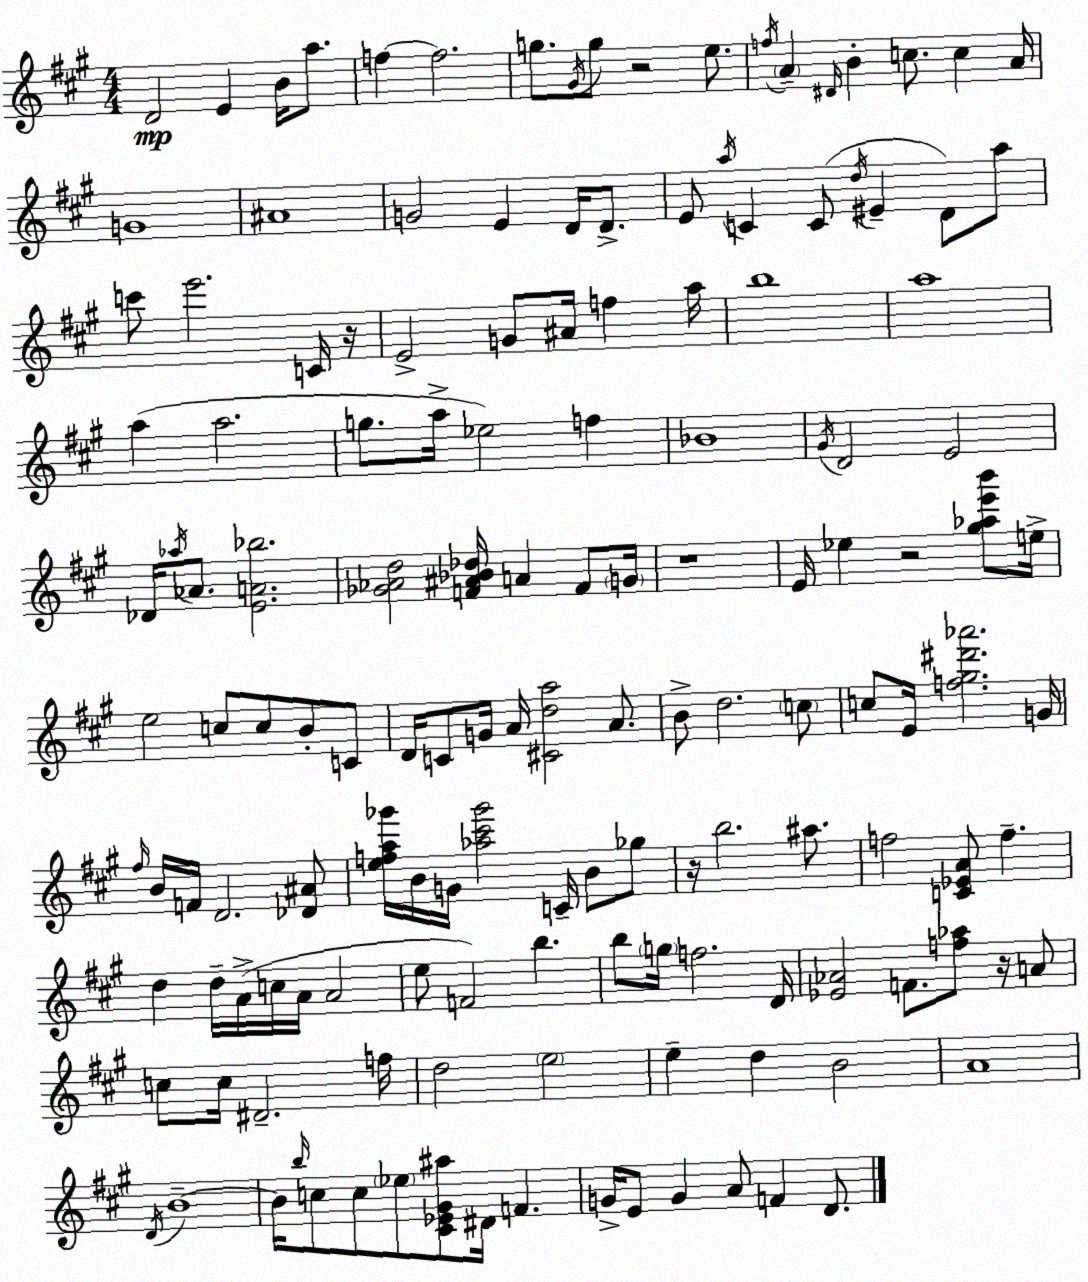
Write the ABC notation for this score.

X:1
T:
M:4/4
L:1/8
K:A
!mp!D4 E2 B/2 a3/2 | =f2- =f6 | =g3/2 {/^G/2} =g z4 e3/2 | {/=f/2} !tenuto!A2 {^D/2} .B2 =c3/2 =c2 A/2 |
=G8 | ^A8 | =G4 E2 D/2 !accent!D3/2 | E {/a/2} =C2 (=C {/d/2} !tenuto!^E2 D) a |
=c' e'6 =C/2 z/2 | !accent!E4 =G ^A/2 =f2 =a/2 | b8 | a8 |
(a2 a6 | =g3/2 !accent!a/2 _e4) =f2 | _B8 | {/G/2} D4 E4 |
_D/2 {/_a/2} _A3/2 [E=A_b]6 | [_G_Ad]4 [=F^A_B_d]/2 =A2 =F =G/2 | z8 | E/2 _e2 z4 [g_a=e'b'] !accent!=e/2 |
e4 =c =c .B =C | D/2 =C =G/2 A/2 [^Cda]4 A3/2 | !accent!B d6 =c | =c E/2 [=fg^d'_a']6 =G/2 |
{f/2} B/2 =F/2 D6 [_D^A] | [e=fa_g']/2 B/2 =G/2 [_ac'_g']4 !tenuto!=C/2 B _g | z/2 b6 ^a3/2 | =f4 [=C_EA] !tenuto!=f3 |
d2 !tenuto!d/2 (!accent!A/2 =c/2 A/2 A4 | e =F4) b3 | b =g/2 =f6 D/2 | [_E_A]4 =F3/2 [=f_a] z/2 =A |
=c =c/2 !tenuto!^D6 =f/2 | d4 e4 | !tenuto!e2 d2 B4 | A8 |
{/D/2} !tenuto!B8- | B/2 {b/2} =c =c _e [^C_EG^a] ^D/2 =F3 | !accent!=G/2 E =G2 A =F2 D3/2 |]